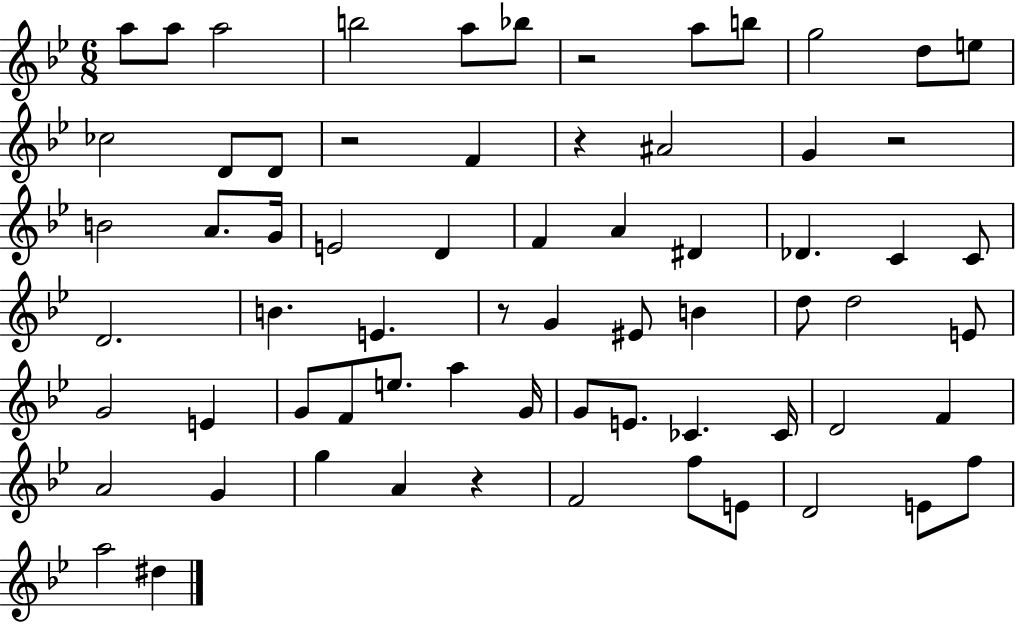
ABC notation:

X:1
T:
M:6/8
L:1/8
K:Bb
a a a4 | =b4 a _b | z4 a =b | g4 d =e |
_c4 D D | z4 F2 | z2 ^A4 | G2 z4 |
=B4 A3/2 G/2 | =E4 D2 | F2 A2 ^D2 | _D3 C2 C |
D6 | =B3 =E3 | z G2 ^E =B2 | d d4 =E |
G4 =E2 | G F =e3/2 a2 G/2 | G =E3/2 _C3 _C/2 | D4 F2 |
A4 G2 | g2 A2 z2 | F4 f =E | D4 =E f |
a4 ^d2 |]